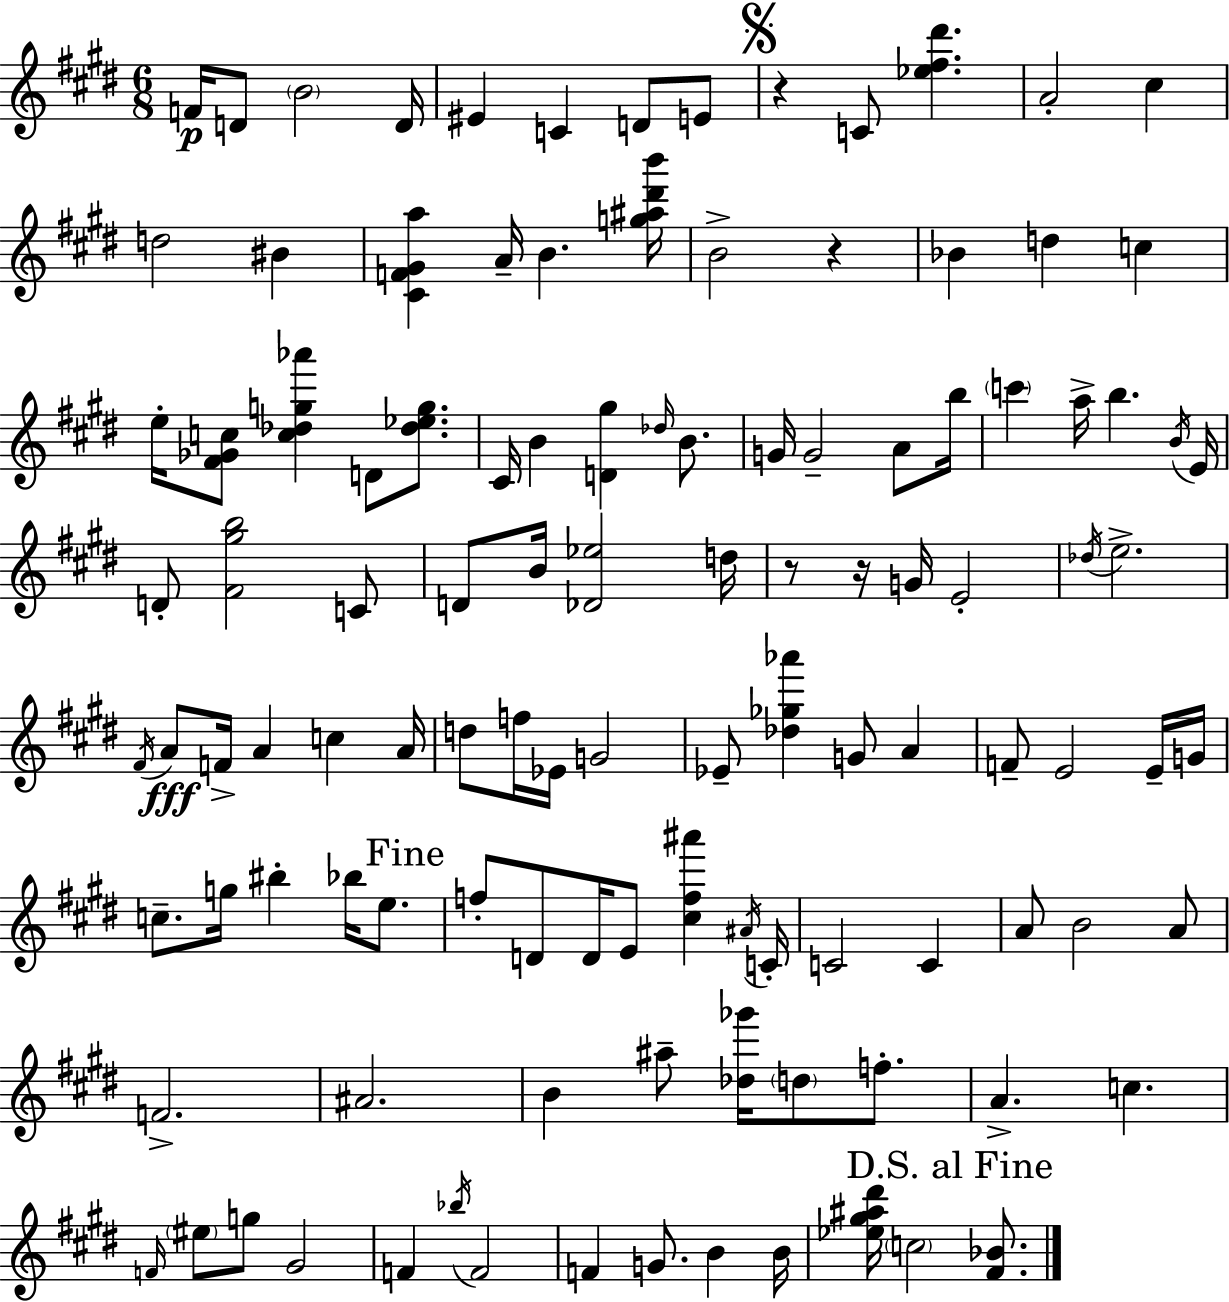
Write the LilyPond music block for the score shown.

{
  \clef treble
  \numericTimeSignature
  \time 6/8
  \key e \major
  f'16\p d'8 \parenthesize b'2 d'16 | eis'4 c'4 d'8 e'8 | \mark \markup { \musicglyph "scripts.segno" } r4 c'8 <ees'' fis'' dis'''>4. | a'2-. cis''4 | \break d''2 bis'4 | <cis' f' gis' a''>4 a'16-- b'4. <g'' ais'' dis''' b'''>16 | b'2-> r4 | bes'4 d''4 c''4 | \break e''16-. <fis' ges' c''>8 <c'' des'' g'' aes'''>4 d'8 <des'' ees'' g''>8. | cis'16 b'4 <d' gis''>4 \grace { des''16 } b'8. | g'16 g'2-- a'8 b''16 | \parenthesize c'''4 a''16-> b''4. \acciaccatura { b'16 } e'16 | \break d'8-. <fis' gis'' b''>2 c'8 | d'8 b'16 <des' ees''>2 d''16 | r8 r16 g'16 e'2-. | \acciaccatura { des''16 } e''2.-> | \break \acciaccatura { fis'16 } a'8\fff f'16-> a'4 c''4 a'16 | d''8 f''16 ees'16 g'2 | ees'8-- <des'' ges'' aes'''>4 g'8 a'4 | f'8-- e'2 e'16-- g'16 | \break c''8.-- g''16 bis''4-. bes''16 e''8. | \once \override Score.RehearsalMark.break-visibility = #begin-of-line-invisible \once \override Score.RehearsalMark.self-alignment-X = #RIGHT \mark "Fine" f''8-. d'8 d'16 e'8 <cis'' f'' ais'''>4 \acciaccatura { ais'16 } c'16-. | c'2 c'4 | a'8 b'2 a'8 | \break f'2.-> | ais'2. | b'4 ais''8-- <des'' ges'''>16 \parenthesize d''8 f''8.-. | a'4.-> c''4. | \break \grace { f'16 } \parenthesize eis''8 g''8 gis'2 | f'4 \acciaccatura { bes''16 } f'2 | f'4 g'8. b'4 b'16 | <ees'' gis'' ais'' dis'''>16 \parenthesize c''2 <fis' bes'>8. | \break \once \override Score.RehearsalMark.break-visibility = #begin-of-line-invisible \once \override Score.RehearsalMark.self-alignment-X = #RIGHT \mark "D.S. al Fine" \bar "|."
}